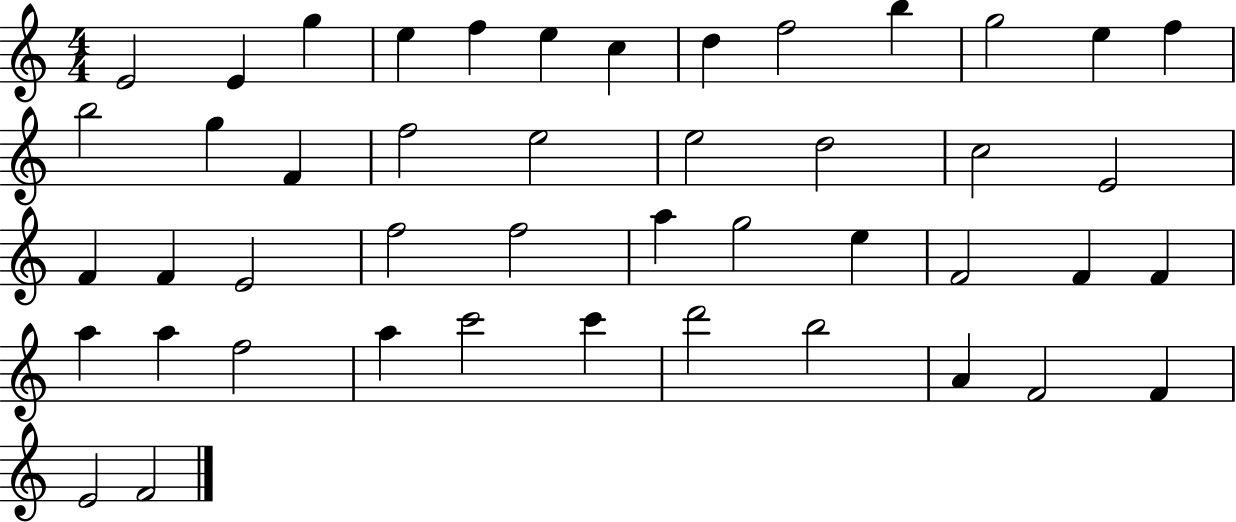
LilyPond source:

{
  \clef treble
  \numericTimeSignature
  \time 4/4
  \key c \major
  e'2 e'4 g''4 | e''4 f''4 e''4 c''4 | d''4 f''2 b''4 | g''2 e''4 f''4 | \break b''2 g''4 f'4 | f''2 e''2 | e''2 d''2 | c''2 e'2 | \break f'4 f'4 e'2 | f''2 f''2 | a''4 g''2 e''4 | f'2 f'4 f'4 | \break a''4 a''4 f''2 | a''4 c'''2 c'''4 | d'''2 b''2 | a'4 f'2 f'4 | \break e'2 f'2 | \bar "|."
}